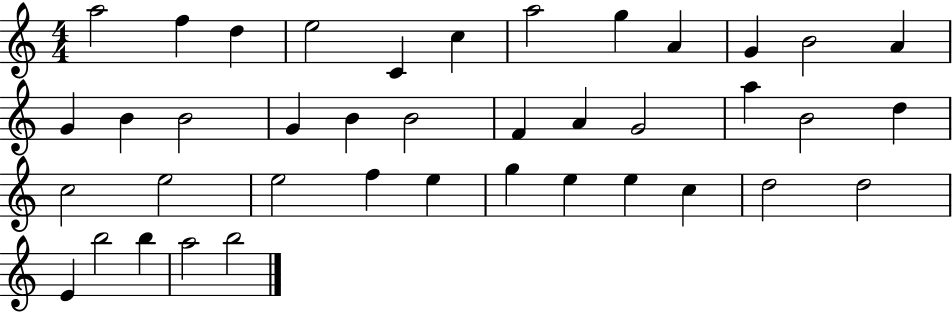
A5/h F5/q D5/q E5/h C4/q C5/q A5/h G5/q A4/q G4/q B4/h A4/q G4/q B4/q B4/h G4/q B4/q B4/h F4/q A4/q G4/h A5/q B4/h D5/q C5/h E5/h E5/h F5/q E5/q G5/q E5/q E5/q C5/q D5/h D5/h E4/q B5/h B5/q A5/h B5/h